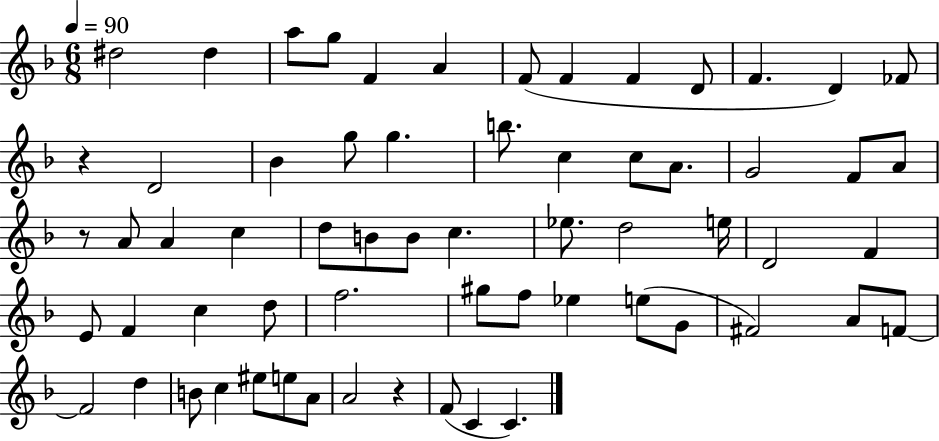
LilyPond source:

{
  \clef treble
  \numericTimeSignature
  \time 6/8
  \key f \major
  \tempo 4 = 90
  dis''2 dis''4 | a''8 g''8 f'4 a'4 | f'8( f'4 f'4 d'8 | f'4. d'4) fes'8 | \break r4 d'2 | bes'4 g''8 g''4. | b''8. c''4 c''8 a'8. | g'2 f'8 a'8 | \break r8 a'8 a'4 c''4 | d''8 b'8 b'8 c''4. | ees''8. d''2 e''16 | d'2 f'4 | \break e'8 f'4 c''4 d''8 | f''2. | gis''8 f''8 ees''4 e''8( g'8 | fis'2) a'8 f'8~ | \break f'2 d''4 | b'8 c''4 eis''8 e''8 a'8 | a'2 r4 | f'8( c'4 c'4.) | \break \bar "|."
}